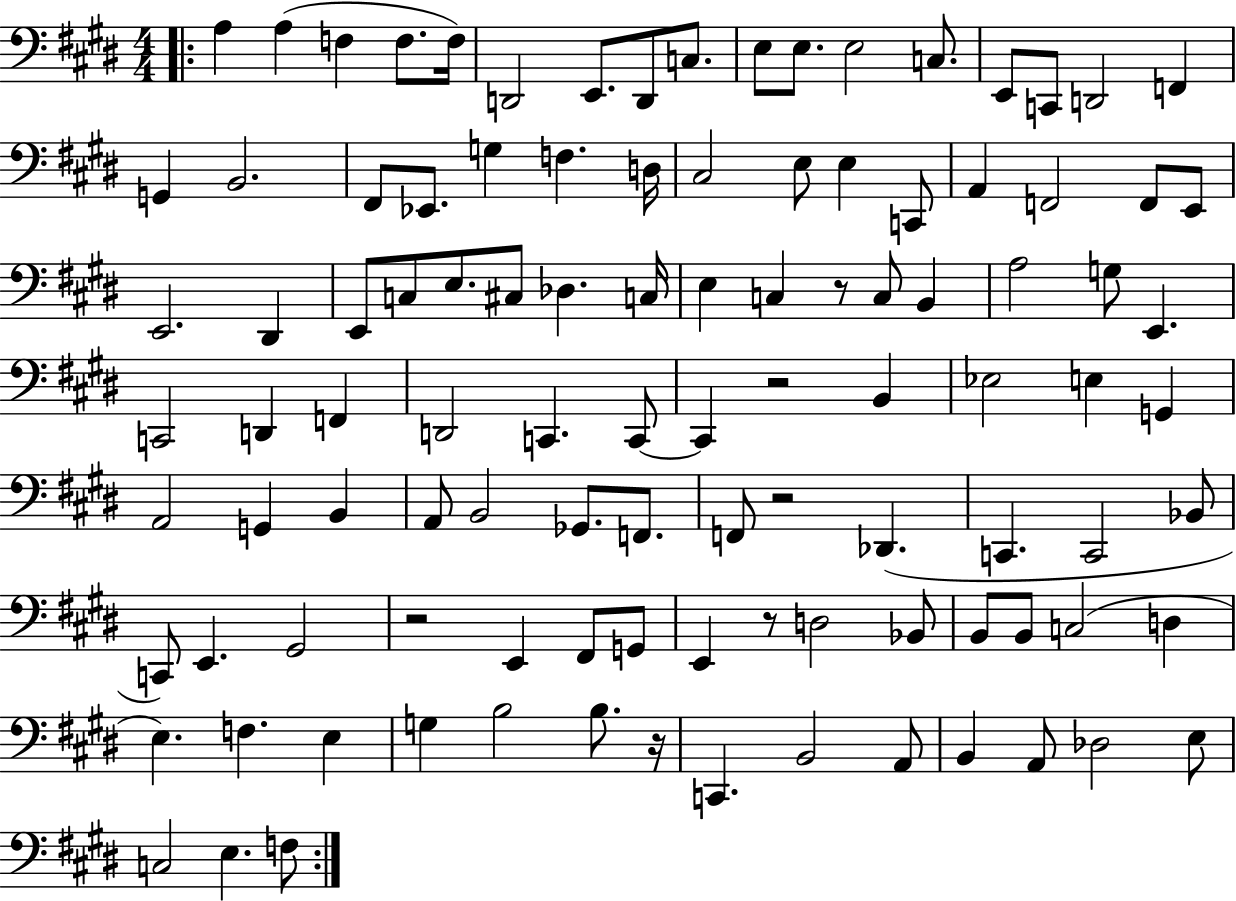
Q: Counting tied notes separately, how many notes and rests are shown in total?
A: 105